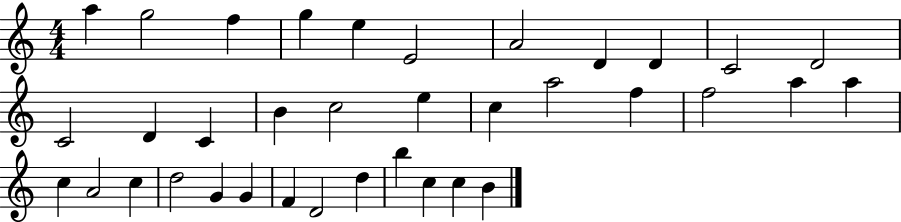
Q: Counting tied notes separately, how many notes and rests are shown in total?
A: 36